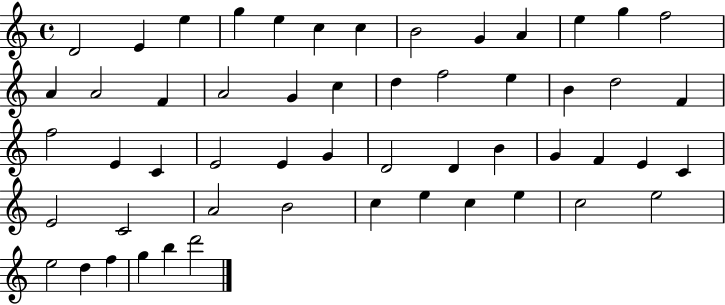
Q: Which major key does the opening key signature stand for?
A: C major